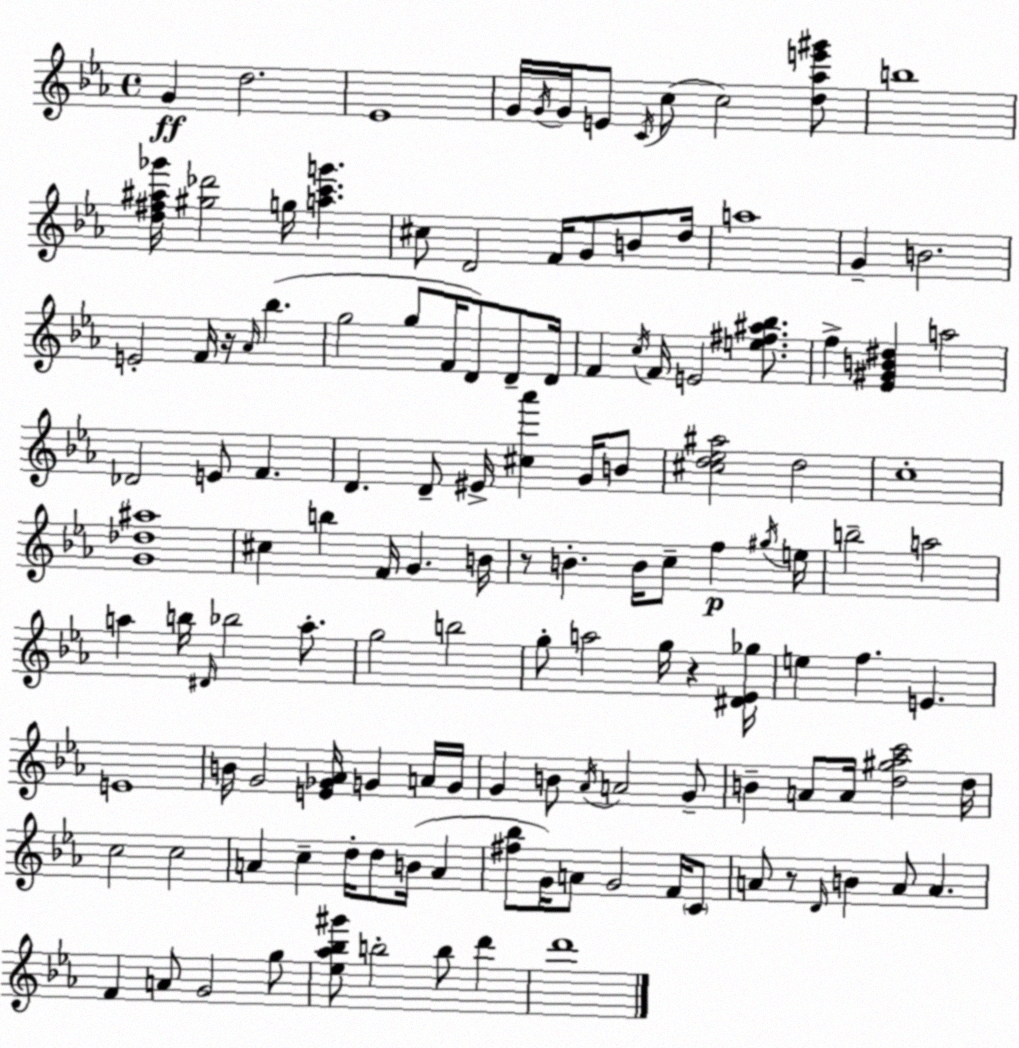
X:1
T:
M:C
L:1/8
K:Eb
!ff!G2 d6 | E8 | G/2 {/G/2} G/2 =E {/C/2} (c c4) [da=e'^g'] | =b8 |
[d^f^a_g']/2 [^g_d']4 =g/2 [=ac'=g']3 | ^c D4 F/2 G =B d/2 | =a8 | !tenuto!G2 =B6 |
.=E4 F/2 z/2 {A/2} (b3 | g4 g F/2 D) !tenuto!D D/2 | F2 {/c/2} F/2 =E4 [=e^f^ab]3/2 | !accent!f2 [E^G=B^d]2 =a4 |
_D4 =E F3 | D3 !tenuto!D !accent!^E/2 [^ca']2 G/2 =B | [^cde^a]4 d4 | .c8 |
[G_d^a]8 | ^c2 =b2 F/2 G3 =B/2 | z .=B3 =B/2 !tenuto!c !p!f2 {/^g/2} =e/2 | !tenuto!=b4 =a4 |
=a2 =b/2 {^D/2} _b4 .=a3/2 | g4 =b4 | .g =a4 g/2 z2 [^DE_g]/2 | =e2 f3 =E3 |
=E8 | =B/2 G4 [=E_GA]/2 =G2 =A/2 =G/2 | G2 =B {/A/2} =A4 !tenuto!G | !tenuto!=B2 =A =A/2 [d^g_ac']4 d/2 |
c4 c4 | =A2 !tenuto!c2 .d/2 d (=B/2 =A2 | [^fb] G/2) =A G4 =F/2 C | =A z {D/2} =B2 =A =A3 |
F2 =A G4 g | [eab^g'] .=b4 =b d'2 | d'8 |]